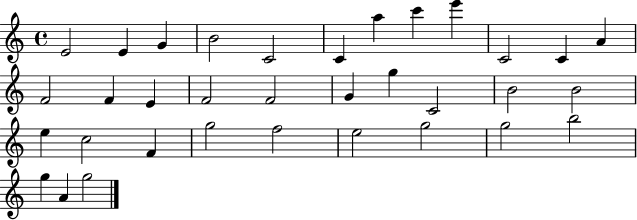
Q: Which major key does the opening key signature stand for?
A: C major